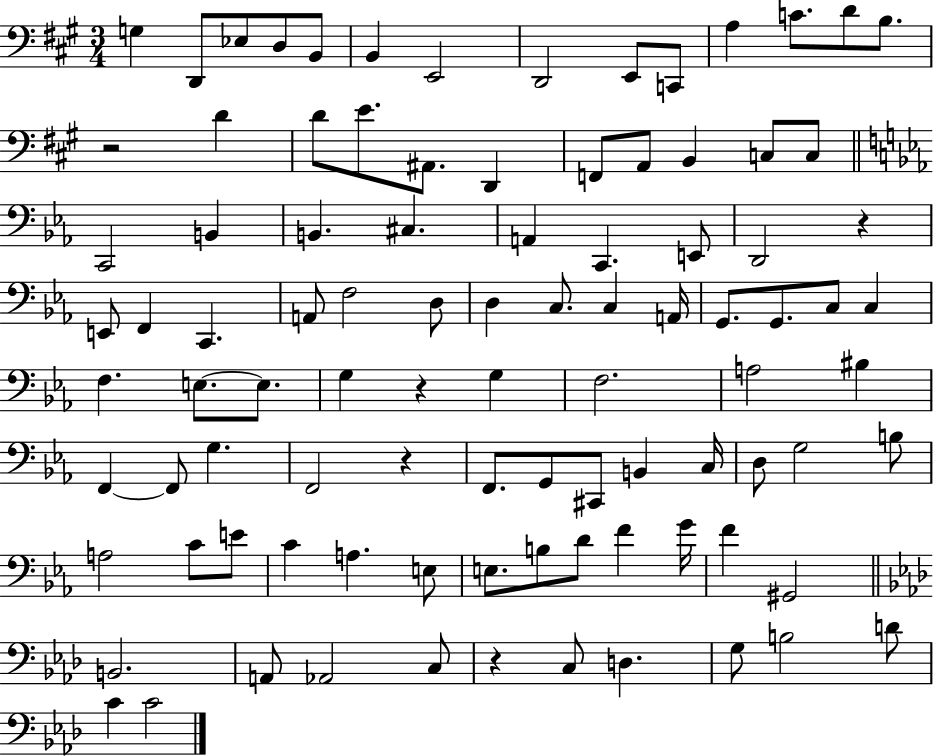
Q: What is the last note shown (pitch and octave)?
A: C4